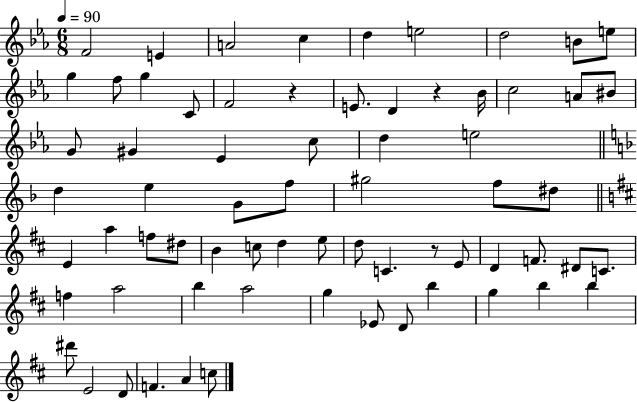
F4/h E4/q A4/h C5/q D5/q E5/h D5/h B4/e E5/e G5/q F5/e G5/q C4/e F4/h R/q E4/e. D4/q R/q Bb4/s C5/h A4/e B#4/e G4/e G#4/q Eb4/q C5/e D5/q E5/h D5/q E5/q G4/e F5/e G#5/h F5/e D#5/e E4/q A5/q F5/e D#5/e B4/q C5/e D5/q E5/e D5/e C4/q. R/e E4/e D4/q F4/e. D#4/e C4/e. F5/q A5/h B5/q A5/h G5/q Eb4/e D4/e B5/q G5/q B5/q B5/q D#6/e E4/h D4/e F4/q. A4/q C5/e